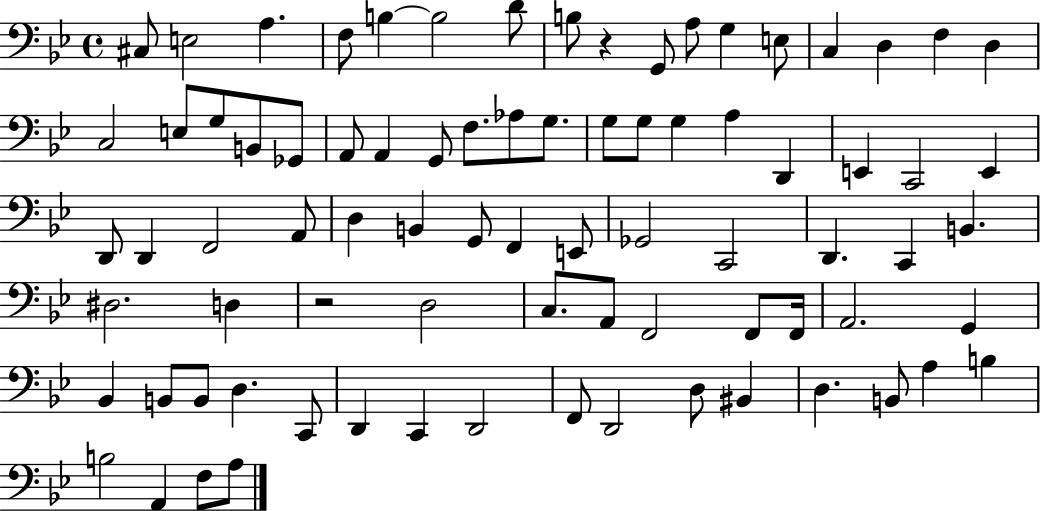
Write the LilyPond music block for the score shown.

{
  \clef bass
  \time 4/4
  \defaultTimeSignature
  \key bes \major
  cis8 e2 a4. | f8 b4~ b2 d'8 | b8 r4 g,8 a8 g4 e8 | c4 d4 f4 d4 | \break c2 e8 g8 b,8 ges,8 | a,8 a,4 g,8 f8. aes8 g8. | g8 g8 g4 a4 d,4 | e,4 c,2 e,4 | \break d,8 d,4 f,2 a,8 | d4 b,4 g,8 f,4 e,8 | ges,2 c,2 | d,4. c,4 b,4. | \break dis2. d4 | r2 d2 | c8. a,8 f,2 f,8 f,16 | a,2. g,4 | \break bes,4 b,8 b,8 d4. c,8 | d,4 c,4 d,2 | f,8 d,2 d8 bis,4 | d4. b,8 a4 b4 | \break b2 a,4 f8 a8 | \bar "|."
}